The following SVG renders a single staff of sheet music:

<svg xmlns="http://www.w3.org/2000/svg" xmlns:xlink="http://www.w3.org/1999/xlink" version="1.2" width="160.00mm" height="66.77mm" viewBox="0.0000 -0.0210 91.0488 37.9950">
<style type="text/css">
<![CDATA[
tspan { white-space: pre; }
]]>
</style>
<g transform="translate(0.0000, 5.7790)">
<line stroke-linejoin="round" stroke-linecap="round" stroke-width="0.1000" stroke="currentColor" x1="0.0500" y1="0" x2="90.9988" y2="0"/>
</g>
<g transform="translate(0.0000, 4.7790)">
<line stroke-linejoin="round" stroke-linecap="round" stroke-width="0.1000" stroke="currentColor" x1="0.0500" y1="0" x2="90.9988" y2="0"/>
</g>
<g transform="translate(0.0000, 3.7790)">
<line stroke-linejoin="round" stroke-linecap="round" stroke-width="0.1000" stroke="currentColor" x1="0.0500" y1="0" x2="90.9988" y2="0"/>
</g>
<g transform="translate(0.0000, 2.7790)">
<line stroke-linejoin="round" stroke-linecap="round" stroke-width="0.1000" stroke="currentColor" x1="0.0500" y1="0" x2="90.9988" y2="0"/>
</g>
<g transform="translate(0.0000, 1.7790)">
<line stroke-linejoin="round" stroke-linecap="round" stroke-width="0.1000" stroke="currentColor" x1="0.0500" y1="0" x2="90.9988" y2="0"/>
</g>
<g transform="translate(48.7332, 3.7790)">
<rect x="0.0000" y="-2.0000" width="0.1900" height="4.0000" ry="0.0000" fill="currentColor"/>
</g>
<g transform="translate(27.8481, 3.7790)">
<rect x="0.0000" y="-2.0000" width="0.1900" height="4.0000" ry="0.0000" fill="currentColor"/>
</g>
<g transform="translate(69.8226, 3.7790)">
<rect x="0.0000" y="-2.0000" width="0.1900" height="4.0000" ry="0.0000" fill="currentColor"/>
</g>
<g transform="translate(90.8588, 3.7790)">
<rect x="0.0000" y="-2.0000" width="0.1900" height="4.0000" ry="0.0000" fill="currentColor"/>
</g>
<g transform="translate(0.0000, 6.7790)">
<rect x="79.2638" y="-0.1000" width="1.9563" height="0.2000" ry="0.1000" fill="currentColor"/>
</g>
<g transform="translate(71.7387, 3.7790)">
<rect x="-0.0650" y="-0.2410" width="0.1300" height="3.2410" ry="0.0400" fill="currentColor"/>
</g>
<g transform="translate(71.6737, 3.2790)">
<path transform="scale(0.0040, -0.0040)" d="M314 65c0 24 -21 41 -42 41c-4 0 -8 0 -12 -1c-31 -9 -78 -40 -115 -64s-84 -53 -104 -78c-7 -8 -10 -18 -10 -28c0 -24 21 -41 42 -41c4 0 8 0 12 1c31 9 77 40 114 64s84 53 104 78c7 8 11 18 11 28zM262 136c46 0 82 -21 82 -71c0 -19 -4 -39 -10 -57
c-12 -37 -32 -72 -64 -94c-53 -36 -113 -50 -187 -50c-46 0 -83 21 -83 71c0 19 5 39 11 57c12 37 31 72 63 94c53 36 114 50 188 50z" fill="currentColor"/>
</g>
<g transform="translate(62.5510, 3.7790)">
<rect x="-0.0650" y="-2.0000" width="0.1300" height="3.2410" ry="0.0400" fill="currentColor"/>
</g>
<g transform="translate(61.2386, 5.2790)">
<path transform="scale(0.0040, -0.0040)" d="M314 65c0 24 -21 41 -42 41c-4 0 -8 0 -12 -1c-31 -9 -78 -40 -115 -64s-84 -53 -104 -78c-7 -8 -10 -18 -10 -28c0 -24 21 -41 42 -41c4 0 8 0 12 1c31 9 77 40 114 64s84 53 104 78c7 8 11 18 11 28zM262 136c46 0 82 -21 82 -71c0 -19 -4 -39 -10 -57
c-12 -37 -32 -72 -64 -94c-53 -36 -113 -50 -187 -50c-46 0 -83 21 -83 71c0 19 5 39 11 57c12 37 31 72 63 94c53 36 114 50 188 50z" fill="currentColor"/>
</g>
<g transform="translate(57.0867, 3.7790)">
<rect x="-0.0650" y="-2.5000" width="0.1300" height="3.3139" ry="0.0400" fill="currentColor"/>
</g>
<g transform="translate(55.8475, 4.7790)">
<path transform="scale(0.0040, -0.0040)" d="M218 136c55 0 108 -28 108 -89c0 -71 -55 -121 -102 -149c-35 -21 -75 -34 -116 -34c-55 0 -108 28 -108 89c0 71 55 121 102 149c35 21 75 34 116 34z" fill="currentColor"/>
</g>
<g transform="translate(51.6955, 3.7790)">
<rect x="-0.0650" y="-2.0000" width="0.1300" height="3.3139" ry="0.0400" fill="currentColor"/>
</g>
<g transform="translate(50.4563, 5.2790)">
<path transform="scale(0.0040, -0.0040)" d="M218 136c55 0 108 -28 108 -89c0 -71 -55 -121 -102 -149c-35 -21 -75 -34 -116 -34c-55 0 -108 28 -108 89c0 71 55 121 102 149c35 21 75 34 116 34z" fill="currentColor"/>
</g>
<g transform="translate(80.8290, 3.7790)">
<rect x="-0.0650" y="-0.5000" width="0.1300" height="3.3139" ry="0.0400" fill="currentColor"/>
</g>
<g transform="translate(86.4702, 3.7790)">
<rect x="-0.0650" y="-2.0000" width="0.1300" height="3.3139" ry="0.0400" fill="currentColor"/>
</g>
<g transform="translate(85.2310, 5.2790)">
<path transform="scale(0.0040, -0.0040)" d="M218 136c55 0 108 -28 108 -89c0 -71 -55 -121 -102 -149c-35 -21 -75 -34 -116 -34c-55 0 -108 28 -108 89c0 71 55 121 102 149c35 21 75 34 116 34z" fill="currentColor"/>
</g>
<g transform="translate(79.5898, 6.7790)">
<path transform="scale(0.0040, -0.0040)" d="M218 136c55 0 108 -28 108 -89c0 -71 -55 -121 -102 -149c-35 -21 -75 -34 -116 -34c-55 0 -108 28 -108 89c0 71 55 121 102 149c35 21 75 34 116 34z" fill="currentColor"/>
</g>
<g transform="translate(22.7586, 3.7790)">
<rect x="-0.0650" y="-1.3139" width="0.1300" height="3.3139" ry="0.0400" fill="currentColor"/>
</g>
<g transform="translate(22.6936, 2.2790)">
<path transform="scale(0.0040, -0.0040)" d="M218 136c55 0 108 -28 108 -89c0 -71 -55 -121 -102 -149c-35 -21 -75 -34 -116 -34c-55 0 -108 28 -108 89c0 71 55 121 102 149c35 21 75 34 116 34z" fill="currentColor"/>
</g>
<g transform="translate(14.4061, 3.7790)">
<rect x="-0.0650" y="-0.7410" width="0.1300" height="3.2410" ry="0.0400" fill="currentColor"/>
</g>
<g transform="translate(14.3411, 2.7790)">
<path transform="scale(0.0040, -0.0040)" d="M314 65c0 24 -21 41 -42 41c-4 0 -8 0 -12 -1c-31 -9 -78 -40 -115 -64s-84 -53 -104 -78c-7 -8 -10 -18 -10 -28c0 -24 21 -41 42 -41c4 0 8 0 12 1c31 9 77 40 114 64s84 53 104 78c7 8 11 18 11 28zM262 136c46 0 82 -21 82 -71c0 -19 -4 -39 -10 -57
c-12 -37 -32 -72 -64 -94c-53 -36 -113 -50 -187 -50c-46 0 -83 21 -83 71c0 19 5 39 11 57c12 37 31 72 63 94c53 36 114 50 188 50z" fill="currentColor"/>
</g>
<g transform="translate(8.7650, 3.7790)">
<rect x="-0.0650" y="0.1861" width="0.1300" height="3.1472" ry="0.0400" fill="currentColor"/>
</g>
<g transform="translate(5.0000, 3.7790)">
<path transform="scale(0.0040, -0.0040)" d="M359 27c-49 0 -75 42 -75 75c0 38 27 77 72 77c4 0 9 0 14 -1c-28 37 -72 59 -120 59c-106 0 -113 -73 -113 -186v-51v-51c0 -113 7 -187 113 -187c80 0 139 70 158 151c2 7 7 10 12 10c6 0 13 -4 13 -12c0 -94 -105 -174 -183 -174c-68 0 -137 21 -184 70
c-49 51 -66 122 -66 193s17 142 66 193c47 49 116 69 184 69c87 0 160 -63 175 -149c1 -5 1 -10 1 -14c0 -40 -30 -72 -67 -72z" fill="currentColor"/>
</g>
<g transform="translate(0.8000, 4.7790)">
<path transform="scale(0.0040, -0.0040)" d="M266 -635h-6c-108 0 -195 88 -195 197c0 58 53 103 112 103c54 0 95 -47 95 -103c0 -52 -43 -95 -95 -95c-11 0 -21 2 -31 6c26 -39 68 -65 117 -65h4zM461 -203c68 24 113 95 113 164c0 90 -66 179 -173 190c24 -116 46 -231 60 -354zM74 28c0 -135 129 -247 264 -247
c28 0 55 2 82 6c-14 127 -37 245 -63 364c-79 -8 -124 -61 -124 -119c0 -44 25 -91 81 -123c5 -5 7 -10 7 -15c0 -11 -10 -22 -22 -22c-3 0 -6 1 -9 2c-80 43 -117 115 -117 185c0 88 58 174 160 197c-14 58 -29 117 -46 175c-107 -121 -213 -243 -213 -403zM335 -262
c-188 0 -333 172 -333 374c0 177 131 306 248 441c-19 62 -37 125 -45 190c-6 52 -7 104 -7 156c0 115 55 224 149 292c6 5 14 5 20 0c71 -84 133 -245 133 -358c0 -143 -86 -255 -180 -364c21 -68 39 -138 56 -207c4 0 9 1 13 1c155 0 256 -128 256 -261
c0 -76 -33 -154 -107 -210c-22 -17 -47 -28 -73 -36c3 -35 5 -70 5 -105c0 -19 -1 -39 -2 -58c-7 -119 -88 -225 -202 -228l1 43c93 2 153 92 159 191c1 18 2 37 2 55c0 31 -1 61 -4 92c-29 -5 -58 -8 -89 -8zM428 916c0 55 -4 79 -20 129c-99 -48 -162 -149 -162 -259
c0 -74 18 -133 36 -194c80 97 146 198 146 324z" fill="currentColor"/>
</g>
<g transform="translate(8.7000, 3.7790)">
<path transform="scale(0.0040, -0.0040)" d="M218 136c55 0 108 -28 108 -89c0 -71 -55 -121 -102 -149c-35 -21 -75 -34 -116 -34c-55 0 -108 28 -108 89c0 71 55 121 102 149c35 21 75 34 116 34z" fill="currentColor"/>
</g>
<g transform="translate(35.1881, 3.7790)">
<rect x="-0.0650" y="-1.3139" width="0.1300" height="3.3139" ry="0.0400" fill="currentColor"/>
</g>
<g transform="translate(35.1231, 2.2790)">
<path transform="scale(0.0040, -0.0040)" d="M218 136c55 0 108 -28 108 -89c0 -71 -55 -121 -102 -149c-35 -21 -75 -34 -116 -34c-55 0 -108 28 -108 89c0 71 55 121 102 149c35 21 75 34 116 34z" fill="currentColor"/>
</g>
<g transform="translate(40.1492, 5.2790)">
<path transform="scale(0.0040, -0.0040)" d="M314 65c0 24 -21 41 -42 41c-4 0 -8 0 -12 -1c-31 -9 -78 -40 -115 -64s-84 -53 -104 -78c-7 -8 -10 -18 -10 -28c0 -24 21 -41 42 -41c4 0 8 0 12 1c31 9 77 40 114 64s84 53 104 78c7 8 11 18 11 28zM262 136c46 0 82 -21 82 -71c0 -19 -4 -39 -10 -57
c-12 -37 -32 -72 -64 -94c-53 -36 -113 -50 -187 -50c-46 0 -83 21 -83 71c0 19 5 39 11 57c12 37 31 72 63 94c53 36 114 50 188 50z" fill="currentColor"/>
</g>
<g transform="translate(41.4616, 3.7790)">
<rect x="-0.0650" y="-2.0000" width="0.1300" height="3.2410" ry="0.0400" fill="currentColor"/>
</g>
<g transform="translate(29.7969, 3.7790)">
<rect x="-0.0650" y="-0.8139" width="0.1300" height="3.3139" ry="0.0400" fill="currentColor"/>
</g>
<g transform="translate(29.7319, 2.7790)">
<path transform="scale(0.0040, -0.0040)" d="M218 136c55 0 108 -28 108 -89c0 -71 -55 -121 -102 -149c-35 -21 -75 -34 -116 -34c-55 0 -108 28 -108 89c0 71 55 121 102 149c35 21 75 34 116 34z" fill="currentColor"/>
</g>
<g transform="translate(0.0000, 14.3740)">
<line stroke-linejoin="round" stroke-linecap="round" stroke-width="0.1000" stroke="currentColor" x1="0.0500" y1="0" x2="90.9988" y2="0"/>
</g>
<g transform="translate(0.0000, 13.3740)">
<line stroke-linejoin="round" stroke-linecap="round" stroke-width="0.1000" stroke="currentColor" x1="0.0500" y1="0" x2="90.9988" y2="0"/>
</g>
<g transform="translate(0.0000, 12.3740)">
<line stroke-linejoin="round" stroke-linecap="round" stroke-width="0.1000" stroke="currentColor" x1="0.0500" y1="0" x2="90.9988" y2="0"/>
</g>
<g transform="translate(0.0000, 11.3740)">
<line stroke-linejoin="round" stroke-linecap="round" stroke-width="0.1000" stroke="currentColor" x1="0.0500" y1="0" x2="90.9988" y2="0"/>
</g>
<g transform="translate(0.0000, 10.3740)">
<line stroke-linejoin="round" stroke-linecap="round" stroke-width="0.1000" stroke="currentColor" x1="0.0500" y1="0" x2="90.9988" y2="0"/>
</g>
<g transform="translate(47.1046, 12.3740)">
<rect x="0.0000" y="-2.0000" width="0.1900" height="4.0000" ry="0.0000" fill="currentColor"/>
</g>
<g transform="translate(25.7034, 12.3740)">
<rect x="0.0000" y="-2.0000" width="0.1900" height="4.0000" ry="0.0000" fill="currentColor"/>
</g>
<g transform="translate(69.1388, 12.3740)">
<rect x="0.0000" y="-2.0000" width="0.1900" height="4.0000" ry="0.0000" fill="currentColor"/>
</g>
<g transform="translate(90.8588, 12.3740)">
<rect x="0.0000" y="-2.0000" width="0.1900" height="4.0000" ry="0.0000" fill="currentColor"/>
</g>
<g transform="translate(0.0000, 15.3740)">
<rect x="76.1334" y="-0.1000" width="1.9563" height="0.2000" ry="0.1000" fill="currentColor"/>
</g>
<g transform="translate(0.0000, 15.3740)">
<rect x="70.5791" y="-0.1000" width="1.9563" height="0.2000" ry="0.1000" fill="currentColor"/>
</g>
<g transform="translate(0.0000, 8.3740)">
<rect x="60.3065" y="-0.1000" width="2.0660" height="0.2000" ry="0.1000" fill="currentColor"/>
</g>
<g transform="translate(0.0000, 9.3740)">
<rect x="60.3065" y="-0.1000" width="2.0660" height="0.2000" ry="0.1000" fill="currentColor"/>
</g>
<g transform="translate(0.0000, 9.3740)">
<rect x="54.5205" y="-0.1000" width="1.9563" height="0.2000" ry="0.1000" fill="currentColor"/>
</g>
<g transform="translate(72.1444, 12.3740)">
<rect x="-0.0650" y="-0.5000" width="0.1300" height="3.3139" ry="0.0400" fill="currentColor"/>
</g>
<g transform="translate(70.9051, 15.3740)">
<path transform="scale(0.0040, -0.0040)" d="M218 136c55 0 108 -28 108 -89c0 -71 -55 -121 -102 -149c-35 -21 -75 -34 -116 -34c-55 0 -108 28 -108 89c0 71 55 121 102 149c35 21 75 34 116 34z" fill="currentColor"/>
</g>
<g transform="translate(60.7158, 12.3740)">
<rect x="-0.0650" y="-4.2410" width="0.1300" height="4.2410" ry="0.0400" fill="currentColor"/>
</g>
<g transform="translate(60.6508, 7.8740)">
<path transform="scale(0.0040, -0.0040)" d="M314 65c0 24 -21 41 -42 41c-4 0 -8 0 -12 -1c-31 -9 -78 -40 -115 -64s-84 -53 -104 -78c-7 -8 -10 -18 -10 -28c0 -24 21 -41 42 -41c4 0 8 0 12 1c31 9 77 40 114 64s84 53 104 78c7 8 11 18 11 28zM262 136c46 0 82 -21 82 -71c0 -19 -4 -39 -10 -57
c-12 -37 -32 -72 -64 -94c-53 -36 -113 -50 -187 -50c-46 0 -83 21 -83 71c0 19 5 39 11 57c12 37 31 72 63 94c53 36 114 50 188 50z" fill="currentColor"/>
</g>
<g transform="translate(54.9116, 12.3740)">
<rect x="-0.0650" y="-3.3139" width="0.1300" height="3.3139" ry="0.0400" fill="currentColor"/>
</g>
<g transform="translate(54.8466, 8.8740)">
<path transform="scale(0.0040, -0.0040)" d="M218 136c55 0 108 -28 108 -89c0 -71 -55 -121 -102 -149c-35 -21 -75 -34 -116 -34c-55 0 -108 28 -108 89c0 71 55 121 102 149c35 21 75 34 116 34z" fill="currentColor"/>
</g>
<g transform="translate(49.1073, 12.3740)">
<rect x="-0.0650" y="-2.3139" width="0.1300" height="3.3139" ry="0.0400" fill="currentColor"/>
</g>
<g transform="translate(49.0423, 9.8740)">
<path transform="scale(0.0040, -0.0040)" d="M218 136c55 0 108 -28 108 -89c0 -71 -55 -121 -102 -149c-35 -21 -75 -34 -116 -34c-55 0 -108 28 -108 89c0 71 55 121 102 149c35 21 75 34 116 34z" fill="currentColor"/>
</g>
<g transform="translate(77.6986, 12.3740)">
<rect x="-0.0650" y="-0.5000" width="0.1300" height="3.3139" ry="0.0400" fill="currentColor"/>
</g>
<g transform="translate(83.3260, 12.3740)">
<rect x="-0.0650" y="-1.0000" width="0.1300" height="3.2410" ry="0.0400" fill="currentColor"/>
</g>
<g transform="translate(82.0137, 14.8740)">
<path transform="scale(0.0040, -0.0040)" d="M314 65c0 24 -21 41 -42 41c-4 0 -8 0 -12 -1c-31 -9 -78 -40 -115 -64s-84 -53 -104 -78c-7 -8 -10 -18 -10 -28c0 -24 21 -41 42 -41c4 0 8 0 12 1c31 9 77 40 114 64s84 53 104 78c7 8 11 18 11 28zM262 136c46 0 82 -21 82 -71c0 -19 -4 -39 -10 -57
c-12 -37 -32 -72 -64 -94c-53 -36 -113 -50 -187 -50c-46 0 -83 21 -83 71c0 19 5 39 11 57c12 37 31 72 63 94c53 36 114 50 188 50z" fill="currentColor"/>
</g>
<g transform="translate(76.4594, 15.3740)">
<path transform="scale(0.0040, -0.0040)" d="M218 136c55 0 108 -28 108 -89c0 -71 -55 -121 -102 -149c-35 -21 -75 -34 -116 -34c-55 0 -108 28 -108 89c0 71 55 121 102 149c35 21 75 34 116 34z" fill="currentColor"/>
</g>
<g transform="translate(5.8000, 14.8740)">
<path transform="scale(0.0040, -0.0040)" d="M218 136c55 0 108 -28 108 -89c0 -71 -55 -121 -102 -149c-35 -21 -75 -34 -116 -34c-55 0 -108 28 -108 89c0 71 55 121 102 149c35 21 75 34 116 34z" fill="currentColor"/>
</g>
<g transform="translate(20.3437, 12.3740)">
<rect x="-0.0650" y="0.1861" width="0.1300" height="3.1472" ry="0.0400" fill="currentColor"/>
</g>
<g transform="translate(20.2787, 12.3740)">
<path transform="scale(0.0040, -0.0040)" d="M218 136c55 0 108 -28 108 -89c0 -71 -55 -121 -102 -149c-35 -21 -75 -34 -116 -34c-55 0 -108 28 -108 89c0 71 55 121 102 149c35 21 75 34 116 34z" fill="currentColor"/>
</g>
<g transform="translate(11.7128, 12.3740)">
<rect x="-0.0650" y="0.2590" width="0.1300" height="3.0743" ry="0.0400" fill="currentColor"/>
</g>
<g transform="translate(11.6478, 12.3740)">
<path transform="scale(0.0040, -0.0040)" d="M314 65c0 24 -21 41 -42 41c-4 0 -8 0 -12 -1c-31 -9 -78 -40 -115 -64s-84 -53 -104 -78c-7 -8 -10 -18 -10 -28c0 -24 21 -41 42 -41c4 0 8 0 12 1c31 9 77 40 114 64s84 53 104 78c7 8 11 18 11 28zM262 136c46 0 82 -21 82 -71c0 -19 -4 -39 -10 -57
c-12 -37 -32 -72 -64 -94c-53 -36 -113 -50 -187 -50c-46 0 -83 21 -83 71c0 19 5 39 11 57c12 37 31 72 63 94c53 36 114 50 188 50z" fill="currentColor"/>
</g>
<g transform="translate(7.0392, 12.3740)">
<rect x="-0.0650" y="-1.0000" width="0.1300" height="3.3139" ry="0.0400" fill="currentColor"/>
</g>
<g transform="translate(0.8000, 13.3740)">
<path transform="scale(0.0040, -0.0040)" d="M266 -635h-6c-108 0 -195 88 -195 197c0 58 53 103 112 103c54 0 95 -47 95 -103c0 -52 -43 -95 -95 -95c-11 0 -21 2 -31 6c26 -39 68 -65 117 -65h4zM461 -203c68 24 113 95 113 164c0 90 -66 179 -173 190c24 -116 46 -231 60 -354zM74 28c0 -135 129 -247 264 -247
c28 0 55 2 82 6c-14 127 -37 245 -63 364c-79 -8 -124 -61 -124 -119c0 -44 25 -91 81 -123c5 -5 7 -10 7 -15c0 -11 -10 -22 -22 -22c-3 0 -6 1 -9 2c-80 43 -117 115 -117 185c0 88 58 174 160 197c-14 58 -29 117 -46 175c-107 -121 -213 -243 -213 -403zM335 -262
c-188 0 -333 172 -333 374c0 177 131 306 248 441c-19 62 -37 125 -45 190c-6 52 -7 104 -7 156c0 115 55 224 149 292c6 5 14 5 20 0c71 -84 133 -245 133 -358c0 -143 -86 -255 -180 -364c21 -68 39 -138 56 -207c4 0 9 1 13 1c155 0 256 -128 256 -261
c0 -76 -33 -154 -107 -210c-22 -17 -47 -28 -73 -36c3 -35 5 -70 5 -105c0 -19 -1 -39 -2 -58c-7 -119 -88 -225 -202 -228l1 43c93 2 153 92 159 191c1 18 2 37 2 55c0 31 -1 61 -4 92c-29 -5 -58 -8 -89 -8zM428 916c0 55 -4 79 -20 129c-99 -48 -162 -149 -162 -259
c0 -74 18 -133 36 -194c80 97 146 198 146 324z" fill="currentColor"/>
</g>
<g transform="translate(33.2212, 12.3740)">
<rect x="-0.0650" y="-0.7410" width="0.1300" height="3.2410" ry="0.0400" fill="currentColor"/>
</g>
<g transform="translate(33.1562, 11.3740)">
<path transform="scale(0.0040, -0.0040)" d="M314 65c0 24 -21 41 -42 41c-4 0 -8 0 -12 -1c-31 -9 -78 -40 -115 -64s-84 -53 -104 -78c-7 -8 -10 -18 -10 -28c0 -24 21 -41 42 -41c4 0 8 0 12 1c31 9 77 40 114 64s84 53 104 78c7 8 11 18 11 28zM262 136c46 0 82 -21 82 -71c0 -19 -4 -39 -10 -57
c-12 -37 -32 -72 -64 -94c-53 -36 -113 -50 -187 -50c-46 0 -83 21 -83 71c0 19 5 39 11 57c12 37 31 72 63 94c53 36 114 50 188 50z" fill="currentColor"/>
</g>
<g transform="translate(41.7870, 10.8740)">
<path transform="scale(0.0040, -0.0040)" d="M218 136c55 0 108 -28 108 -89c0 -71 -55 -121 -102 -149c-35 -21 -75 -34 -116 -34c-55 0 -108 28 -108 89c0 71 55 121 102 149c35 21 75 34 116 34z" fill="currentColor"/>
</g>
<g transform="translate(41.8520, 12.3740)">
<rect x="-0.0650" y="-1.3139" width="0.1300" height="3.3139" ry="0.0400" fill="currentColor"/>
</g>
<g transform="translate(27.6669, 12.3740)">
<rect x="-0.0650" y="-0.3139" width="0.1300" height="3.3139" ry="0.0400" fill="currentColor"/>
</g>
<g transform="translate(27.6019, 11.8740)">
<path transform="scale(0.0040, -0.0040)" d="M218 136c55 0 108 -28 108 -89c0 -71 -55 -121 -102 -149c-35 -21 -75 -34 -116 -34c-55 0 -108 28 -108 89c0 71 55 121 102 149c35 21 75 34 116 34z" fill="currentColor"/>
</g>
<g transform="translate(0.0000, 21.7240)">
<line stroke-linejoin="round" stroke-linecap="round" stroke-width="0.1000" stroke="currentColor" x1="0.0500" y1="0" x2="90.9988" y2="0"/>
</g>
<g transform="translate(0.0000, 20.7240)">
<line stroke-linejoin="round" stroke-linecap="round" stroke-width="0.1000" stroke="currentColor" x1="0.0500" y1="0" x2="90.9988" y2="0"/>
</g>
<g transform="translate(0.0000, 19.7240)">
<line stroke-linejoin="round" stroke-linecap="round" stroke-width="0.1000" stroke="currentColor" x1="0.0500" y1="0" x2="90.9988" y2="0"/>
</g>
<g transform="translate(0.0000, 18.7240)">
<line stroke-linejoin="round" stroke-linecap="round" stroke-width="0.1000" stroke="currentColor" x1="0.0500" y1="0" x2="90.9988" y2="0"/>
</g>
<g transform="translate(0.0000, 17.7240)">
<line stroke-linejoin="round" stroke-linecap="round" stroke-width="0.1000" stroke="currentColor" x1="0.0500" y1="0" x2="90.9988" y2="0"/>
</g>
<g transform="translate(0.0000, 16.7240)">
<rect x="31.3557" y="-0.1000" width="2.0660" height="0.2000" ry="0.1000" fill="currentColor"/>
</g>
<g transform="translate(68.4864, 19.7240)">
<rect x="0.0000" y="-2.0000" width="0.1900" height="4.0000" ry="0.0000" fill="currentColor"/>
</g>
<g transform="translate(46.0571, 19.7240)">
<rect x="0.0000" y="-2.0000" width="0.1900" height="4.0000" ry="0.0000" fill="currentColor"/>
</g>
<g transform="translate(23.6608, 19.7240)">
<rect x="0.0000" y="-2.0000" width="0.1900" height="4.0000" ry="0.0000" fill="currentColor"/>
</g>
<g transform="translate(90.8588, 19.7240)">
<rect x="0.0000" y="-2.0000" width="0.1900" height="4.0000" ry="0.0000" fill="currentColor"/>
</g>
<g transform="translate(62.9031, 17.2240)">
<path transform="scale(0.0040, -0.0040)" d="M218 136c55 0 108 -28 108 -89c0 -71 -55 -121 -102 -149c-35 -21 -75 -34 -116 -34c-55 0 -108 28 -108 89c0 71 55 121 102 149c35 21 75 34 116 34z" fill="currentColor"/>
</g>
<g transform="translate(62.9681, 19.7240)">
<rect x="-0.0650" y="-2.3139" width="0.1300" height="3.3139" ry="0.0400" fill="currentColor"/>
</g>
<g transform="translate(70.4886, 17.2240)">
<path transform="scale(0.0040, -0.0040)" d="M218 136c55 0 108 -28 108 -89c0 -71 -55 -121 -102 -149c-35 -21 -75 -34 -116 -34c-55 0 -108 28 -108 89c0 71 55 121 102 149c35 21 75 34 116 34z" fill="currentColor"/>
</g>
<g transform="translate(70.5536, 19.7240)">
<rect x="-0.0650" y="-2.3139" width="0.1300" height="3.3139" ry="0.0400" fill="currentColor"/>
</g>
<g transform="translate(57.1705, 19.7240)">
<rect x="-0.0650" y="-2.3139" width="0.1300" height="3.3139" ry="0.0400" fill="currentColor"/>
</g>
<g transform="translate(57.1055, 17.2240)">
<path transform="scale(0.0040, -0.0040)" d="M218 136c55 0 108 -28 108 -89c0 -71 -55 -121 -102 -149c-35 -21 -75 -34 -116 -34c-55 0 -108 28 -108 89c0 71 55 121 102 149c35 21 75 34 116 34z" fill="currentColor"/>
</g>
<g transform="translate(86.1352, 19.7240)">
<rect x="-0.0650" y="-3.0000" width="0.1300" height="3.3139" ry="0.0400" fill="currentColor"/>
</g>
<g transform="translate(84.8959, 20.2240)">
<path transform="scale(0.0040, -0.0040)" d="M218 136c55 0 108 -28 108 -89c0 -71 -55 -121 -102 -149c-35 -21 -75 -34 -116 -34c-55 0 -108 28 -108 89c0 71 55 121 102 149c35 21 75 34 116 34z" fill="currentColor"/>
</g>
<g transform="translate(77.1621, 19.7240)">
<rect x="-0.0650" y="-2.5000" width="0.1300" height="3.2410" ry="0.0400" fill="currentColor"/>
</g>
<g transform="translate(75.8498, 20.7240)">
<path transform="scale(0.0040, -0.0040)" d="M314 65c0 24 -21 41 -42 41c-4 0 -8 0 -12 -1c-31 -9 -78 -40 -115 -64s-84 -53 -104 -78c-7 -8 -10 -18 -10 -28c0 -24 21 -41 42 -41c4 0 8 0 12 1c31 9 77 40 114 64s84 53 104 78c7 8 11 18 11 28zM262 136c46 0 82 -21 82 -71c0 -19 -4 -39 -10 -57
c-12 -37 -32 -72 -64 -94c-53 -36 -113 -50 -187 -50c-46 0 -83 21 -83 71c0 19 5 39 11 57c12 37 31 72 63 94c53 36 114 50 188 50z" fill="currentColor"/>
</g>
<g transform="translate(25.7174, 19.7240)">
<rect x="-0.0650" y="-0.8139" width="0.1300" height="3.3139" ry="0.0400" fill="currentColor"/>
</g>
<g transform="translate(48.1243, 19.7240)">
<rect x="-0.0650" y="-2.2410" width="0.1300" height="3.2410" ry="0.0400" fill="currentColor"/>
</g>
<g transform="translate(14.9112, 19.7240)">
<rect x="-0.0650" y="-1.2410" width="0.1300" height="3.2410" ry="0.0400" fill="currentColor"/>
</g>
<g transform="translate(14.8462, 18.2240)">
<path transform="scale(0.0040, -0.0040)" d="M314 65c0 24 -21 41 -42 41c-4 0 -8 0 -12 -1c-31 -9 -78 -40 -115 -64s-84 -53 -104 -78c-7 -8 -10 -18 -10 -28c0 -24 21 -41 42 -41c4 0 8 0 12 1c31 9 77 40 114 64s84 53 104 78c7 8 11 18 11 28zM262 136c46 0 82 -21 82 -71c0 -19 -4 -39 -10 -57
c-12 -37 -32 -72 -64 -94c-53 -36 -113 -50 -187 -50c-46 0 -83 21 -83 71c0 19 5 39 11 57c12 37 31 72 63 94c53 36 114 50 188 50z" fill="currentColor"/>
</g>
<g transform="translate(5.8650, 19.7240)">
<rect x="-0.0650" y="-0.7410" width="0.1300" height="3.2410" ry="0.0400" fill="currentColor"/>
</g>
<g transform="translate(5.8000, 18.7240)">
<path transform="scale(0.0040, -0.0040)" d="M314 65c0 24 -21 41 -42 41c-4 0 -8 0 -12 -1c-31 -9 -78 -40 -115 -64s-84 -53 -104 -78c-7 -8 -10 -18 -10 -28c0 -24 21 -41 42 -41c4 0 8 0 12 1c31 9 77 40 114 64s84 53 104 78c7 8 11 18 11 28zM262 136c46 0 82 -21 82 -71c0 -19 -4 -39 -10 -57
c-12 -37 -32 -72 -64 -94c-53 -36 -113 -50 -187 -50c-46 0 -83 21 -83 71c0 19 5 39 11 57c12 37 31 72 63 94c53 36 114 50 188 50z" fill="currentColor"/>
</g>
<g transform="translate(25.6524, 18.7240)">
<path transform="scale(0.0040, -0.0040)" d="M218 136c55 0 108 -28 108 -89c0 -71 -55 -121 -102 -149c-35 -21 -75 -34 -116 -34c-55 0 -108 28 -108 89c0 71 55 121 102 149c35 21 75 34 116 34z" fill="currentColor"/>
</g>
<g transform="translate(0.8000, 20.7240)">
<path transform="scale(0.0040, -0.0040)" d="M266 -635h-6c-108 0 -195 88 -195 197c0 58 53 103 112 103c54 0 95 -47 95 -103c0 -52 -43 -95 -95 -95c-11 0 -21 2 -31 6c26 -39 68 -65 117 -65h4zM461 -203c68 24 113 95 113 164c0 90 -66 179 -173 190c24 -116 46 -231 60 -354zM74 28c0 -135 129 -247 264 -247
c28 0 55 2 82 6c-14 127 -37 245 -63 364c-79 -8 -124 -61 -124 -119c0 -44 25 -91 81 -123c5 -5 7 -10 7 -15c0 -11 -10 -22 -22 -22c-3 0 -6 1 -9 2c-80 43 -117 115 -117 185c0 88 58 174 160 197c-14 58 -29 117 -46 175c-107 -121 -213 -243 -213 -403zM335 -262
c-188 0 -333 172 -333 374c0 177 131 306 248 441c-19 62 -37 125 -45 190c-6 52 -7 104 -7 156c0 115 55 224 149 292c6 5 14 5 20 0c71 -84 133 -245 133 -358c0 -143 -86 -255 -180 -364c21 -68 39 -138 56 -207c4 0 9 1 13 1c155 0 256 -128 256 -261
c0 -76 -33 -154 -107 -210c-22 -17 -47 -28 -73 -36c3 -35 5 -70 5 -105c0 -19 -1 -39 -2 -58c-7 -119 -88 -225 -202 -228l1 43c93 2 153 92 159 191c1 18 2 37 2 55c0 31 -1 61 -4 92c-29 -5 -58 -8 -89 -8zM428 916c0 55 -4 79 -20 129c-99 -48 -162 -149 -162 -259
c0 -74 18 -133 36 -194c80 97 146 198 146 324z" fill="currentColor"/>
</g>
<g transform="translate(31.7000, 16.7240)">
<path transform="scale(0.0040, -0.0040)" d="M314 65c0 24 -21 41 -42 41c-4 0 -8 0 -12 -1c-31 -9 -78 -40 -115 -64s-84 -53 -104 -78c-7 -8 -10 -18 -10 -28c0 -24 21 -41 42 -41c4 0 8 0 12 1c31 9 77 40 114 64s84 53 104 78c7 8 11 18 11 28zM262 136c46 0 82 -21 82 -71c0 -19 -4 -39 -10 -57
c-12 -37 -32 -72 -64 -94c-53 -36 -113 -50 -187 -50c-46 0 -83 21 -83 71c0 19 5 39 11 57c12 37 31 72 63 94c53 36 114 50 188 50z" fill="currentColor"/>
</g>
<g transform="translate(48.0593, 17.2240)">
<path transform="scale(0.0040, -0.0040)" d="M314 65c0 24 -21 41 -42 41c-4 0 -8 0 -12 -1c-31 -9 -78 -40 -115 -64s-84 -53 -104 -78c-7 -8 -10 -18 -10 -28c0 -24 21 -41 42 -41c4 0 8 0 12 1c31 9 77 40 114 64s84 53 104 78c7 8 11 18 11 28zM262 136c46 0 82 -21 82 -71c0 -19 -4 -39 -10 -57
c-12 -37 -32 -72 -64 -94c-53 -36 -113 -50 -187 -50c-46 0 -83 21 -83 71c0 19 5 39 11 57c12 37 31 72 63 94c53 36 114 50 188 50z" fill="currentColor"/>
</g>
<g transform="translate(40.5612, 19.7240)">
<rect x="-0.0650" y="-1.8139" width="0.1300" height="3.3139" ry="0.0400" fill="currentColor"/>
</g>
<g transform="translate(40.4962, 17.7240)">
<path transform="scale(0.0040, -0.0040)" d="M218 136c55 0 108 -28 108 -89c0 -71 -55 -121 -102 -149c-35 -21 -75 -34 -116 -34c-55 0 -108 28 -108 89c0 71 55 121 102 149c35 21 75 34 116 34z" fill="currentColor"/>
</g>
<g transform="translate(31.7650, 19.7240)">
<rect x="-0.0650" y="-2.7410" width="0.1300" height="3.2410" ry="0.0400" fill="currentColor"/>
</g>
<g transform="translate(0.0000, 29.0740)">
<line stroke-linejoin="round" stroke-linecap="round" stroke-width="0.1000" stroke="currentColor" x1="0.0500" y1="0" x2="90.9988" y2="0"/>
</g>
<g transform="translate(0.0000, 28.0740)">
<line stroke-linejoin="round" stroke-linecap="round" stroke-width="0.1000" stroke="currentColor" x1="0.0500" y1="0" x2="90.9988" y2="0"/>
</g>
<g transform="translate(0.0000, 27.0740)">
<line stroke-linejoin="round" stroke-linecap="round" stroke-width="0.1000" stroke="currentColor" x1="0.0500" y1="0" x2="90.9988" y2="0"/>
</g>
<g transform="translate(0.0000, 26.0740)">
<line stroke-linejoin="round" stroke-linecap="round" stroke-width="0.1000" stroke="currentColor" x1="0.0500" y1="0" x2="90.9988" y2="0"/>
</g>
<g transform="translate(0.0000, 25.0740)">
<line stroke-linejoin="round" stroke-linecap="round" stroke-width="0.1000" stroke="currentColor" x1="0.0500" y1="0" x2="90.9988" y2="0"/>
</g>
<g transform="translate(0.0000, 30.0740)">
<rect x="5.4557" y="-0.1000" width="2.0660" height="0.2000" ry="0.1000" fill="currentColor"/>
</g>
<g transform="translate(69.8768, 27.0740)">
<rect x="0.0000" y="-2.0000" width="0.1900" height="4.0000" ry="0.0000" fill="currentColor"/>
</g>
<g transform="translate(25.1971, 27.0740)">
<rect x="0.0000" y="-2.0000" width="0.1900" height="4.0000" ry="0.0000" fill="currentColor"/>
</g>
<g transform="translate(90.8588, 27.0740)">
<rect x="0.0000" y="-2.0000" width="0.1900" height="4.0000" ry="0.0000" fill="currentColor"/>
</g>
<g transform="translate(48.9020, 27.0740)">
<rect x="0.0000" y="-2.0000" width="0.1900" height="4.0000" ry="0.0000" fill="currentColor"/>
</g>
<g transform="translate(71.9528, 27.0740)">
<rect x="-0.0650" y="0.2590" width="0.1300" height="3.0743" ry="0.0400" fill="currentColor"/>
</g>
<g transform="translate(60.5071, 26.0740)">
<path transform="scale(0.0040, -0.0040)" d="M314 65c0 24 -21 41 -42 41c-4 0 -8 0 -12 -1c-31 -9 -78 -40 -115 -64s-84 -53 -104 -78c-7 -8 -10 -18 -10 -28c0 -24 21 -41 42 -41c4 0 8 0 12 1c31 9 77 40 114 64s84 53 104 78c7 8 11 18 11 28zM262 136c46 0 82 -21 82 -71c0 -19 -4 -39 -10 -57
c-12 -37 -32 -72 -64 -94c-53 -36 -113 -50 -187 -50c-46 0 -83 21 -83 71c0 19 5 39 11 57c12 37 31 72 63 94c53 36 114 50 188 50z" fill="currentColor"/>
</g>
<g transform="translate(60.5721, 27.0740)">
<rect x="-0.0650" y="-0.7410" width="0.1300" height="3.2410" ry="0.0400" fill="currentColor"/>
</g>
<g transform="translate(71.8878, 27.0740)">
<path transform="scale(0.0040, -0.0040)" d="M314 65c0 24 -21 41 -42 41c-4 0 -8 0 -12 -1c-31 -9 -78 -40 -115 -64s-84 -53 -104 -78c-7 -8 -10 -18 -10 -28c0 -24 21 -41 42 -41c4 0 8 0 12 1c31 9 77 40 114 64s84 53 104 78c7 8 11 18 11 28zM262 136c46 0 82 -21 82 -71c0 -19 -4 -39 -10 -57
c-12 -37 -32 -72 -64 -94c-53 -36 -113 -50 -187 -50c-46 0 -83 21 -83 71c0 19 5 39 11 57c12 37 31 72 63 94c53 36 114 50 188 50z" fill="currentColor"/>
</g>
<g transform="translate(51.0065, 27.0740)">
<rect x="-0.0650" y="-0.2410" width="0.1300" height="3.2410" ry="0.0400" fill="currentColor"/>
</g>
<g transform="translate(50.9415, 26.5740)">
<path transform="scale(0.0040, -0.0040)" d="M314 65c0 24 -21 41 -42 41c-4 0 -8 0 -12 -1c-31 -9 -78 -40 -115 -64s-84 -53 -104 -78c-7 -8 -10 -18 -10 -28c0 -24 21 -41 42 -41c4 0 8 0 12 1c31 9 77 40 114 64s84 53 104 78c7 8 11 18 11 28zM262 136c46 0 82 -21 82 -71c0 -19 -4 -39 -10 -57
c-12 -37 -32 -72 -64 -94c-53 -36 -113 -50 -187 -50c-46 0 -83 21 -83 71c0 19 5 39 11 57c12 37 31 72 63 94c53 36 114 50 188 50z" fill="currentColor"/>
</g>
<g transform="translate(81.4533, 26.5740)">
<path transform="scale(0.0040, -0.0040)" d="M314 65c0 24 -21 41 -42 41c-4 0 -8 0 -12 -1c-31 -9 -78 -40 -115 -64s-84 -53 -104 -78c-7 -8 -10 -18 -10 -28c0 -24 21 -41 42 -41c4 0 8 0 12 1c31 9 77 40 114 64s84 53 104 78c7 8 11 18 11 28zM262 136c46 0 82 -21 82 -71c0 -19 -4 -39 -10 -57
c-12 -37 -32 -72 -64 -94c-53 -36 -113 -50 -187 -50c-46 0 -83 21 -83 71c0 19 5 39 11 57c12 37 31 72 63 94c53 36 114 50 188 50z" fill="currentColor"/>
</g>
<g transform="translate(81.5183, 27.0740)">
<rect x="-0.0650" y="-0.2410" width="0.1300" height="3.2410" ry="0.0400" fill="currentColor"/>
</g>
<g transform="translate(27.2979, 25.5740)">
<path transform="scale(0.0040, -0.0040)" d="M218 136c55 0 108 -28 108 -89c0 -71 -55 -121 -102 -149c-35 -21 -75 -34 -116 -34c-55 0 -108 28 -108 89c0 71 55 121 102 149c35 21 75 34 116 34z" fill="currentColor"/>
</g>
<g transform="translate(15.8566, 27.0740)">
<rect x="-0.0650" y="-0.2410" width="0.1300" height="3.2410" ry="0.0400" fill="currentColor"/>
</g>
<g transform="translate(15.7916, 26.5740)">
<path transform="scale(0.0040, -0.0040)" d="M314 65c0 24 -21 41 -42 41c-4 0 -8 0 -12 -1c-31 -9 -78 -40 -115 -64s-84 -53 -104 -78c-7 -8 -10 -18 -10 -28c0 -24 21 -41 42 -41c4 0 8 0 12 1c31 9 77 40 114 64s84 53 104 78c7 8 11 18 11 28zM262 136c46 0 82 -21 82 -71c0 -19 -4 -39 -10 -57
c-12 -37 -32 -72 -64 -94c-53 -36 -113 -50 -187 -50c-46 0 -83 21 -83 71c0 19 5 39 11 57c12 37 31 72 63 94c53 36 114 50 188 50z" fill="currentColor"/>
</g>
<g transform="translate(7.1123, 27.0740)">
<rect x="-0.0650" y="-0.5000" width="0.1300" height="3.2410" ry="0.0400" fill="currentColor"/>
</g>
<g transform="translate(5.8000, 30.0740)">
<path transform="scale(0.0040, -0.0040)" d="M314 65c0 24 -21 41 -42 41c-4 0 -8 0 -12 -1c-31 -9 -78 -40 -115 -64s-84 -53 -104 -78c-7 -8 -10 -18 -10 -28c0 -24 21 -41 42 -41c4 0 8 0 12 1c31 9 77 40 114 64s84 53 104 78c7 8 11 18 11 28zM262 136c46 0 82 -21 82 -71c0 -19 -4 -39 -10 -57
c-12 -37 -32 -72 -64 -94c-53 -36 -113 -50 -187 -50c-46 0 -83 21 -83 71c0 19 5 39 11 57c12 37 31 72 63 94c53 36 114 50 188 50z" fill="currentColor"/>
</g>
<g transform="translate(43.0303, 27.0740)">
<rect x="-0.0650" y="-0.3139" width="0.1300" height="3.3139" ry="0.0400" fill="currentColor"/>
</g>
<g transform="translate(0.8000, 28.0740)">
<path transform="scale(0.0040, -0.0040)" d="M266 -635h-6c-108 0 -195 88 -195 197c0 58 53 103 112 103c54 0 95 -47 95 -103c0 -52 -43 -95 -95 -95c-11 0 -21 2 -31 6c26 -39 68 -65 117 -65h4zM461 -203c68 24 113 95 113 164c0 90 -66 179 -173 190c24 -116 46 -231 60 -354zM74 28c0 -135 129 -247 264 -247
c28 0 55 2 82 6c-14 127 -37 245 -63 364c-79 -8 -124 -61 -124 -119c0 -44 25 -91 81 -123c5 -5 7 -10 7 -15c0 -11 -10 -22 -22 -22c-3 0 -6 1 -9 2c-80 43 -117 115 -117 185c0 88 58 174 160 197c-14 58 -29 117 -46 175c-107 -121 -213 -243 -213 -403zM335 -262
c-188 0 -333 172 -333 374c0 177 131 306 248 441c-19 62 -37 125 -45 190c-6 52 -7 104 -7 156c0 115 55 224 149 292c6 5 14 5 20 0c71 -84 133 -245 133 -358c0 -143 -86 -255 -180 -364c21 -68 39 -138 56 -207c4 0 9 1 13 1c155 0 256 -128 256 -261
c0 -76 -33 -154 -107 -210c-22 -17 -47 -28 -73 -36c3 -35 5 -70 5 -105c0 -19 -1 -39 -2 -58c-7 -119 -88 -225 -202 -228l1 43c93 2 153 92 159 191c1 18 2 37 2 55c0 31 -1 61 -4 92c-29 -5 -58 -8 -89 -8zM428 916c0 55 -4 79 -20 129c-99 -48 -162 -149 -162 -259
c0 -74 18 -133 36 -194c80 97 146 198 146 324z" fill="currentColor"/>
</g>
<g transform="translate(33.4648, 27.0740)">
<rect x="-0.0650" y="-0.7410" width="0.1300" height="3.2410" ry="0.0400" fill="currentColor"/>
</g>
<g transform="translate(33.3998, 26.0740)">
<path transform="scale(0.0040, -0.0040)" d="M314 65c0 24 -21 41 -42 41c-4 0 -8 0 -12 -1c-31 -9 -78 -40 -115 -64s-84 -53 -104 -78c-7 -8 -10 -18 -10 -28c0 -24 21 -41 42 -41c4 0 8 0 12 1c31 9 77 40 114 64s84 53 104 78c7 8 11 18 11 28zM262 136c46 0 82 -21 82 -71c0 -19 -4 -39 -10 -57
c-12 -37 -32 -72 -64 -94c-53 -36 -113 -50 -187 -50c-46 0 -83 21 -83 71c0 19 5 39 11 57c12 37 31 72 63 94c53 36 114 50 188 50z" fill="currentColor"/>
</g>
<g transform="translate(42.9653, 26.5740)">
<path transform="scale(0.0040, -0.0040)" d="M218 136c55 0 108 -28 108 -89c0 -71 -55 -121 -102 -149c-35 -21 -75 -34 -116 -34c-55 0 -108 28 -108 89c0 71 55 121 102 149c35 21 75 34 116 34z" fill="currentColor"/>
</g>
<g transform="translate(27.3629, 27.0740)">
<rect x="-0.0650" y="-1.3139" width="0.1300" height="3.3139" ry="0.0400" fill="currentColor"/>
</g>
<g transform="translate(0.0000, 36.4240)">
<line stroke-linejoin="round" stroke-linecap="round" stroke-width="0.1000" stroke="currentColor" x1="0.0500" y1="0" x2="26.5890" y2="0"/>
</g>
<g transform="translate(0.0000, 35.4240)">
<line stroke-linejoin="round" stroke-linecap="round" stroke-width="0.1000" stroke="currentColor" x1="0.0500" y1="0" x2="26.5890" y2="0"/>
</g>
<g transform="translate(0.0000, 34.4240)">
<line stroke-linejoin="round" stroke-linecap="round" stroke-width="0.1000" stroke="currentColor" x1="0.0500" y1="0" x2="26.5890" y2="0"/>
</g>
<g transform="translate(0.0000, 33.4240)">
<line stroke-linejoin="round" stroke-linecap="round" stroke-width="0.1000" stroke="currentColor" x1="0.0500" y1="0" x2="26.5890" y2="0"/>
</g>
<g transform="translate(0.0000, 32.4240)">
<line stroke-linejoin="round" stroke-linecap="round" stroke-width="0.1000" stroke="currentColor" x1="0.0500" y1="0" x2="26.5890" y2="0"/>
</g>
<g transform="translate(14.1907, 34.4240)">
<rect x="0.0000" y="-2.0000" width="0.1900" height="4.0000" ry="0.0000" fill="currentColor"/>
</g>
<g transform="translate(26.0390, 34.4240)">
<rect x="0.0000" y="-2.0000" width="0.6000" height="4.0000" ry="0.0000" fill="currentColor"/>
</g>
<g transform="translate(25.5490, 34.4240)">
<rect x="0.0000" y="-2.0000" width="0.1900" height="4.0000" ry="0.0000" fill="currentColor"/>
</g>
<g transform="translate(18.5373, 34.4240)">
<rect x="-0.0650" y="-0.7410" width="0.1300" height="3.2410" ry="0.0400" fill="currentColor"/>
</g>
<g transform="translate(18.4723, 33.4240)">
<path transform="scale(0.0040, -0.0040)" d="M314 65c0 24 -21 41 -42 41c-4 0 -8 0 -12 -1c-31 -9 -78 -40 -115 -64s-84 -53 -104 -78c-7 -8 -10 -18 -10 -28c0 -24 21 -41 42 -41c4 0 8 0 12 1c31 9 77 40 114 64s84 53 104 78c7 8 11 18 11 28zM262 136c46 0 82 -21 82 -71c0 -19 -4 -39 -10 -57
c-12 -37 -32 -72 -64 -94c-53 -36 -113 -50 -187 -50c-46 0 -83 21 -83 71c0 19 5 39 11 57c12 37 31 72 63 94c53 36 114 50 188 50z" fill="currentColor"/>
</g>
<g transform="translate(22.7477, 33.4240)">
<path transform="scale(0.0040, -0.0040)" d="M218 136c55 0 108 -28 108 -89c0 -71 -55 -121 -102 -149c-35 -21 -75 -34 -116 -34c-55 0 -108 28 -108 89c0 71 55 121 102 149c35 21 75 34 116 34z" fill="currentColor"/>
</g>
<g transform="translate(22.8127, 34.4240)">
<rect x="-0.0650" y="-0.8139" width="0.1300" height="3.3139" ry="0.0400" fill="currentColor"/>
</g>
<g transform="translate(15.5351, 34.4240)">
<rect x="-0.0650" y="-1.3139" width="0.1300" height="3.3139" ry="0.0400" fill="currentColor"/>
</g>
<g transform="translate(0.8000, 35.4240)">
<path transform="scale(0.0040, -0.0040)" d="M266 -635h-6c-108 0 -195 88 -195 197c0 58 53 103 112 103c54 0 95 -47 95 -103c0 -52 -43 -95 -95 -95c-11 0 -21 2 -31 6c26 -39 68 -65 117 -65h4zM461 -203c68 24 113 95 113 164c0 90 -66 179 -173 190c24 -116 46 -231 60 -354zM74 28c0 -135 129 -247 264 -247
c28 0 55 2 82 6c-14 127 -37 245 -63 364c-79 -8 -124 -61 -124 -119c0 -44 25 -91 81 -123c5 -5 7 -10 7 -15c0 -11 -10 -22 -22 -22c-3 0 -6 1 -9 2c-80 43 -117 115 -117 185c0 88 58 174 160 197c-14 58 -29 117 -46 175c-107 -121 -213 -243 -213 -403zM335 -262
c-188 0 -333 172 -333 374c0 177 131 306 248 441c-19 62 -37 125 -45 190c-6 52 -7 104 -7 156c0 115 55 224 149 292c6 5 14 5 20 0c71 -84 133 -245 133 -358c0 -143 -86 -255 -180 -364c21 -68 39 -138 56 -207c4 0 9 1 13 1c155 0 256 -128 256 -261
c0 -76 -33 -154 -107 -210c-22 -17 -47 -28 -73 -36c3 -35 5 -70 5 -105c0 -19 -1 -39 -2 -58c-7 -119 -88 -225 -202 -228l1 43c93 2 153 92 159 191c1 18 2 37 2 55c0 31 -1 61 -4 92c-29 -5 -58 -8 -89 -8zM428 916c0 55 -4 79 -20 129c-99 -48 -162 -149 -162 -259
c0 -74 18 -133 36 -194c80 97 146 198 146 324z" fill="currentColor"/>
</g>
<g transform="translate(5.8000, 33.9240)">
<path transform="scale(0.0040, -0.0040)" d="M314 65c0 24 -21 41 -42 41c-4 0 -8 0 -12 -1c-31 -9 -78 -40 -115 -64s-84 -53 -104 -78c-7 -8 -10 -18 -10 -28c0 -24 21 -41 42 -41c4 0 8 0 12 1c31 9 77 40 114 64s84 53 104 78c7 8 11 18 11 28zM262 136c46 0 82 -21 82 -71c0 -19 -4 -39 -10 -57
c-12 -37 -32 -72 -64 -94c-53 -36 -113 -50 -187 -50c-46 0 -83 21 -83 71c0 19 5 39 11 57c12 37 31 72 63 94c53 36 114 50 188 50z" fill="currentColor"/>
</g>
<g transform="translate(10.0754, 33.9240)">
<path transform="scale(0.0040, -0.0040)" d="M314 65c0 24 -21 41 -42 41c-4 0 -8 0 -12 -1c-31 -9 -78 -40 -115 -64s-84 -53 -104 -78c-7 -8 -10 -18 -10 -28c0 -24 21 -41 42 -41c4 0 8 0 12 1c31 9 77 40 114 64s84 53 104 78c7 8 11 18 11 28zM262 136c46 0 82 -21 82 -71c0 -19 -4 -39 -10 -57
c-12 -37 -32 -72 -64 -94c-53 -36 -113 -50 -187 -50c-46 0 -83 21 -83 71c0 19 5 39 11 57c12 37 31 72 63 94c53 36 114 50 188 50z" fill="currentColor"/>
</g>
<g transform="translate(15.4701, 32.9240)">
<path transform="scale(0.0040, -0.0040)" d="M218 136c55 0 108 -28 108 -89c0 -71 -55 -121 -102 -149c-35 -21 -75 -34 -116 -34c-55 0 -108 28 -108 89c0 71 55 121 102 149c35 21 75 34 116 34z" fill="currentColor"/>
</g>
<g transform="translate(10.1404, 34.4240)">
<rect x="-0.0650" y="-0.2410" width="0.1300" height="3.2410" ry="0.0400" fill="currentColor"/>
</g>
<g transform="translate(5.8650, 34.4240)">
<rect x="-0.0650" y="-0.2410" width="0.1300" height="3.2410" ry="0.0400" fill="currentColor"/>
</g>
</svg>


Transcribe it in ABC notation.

X:1
T:
M:C
L:1/8
K:C
B2 d4 e2 | d2 e2 F4 | F2 G2 F4 | c4 C2 F2 |
D2 B4 B2 | c2 d4 e2 | g2 b2 d'4 | C2 C2 D4 |
d4 e4 | d2 a4 f2 | g4 g2 g2 | g2 G4 A2 |
C4 c4 | e2 d4 c2 | c4 d4 | B4 c4 |
c4 c4 | e2 d4 d2 |]